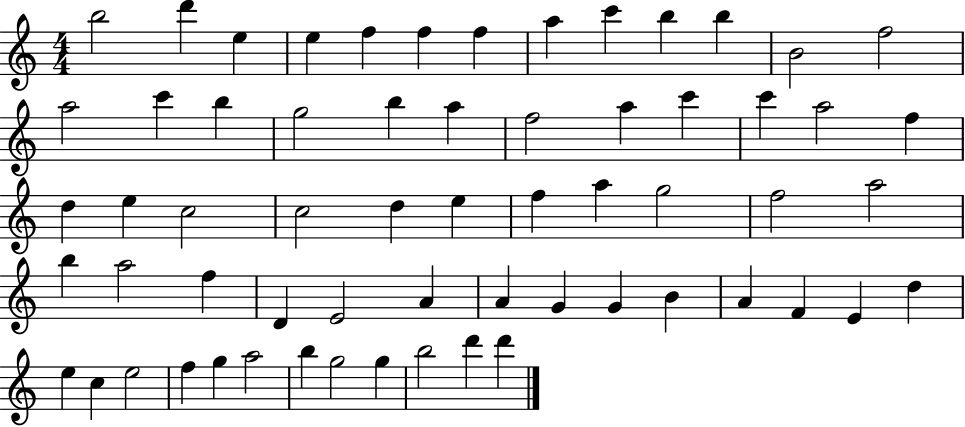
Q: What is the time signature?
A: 4/4